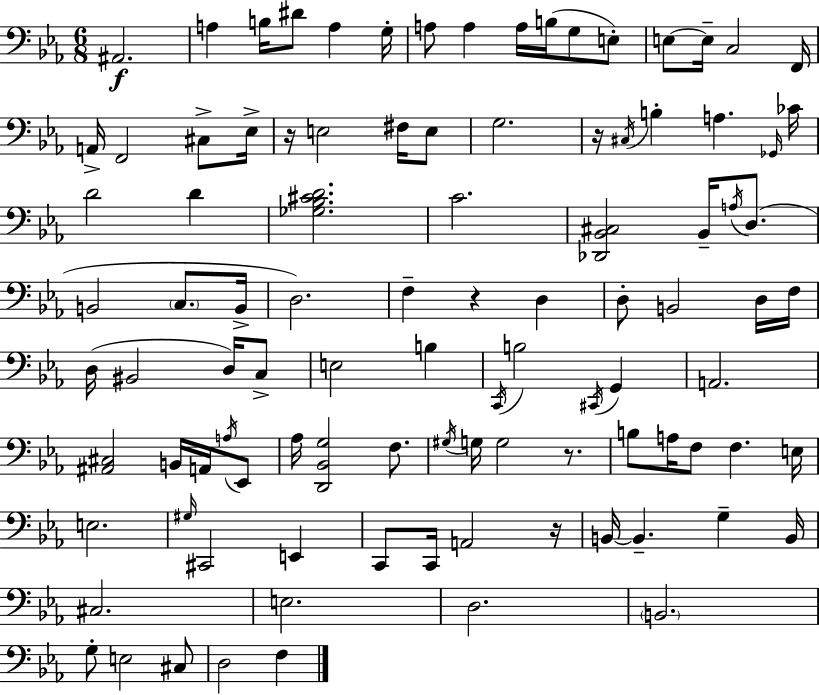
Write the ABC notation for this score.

X:1
T:
M:6/8
L:1/8
K:Cm clef=bass
!f!^A,,6 | =A,2 =B,/2 ^D =A,2 .G,/2 | =A, =A,2 =A,/2 (=B,/2 G, .=E,) | =E,- !tenuto!=E,/2 C,4 F,,/2 |
!accent!=A,,/2 F,,4 !accent!^C, !accent!E,/2 | z/2 =E,4 ^F,/2 =E, | G,6 | z/2 {/^C,/2} .=B,2 =A,3 {_G,,/2} _C/2 |
D4 D2 | [_G,B,^CD]6 | C6 | [_D,,B,,^C,]4 !tenuto!B,,/2 {/=A,/2} (=D,3/2 |
=B,,4 C,3/2 !accent!=B,,/2 | D,6) | !tenuto!F,2 z2 D,2 | .D, =B,,4 D,/2 F,/2 |
(D,/2 ^B,,4 D,/2) !accent!C, | =E,4 =B,2 | {/C,,/2} =B,4 {/^C,,/2} G,,2 | =A,,6 |
[^A,,^C,]4 =B,,/2 =A,,/2 {/=A,/2} E,, | A,/2 [D,,B,,G,]4 F,3/2 | {/^G,/2} =G,/2 =G,4 z3/2 | =B, =A,/2 F, F,3 =E,/2 |
=E,6 | {^G,/2} ^C,,4 =E,,2 | C,, C,,/2 =A,,4 z/2 | =B,,/2- !tenuto!=B,,3 !tenuto!G,2 =B,,/2 |
^C,6 | =E,6 | D,6 | =B,,6 |
.G, =E,4 ^C, | D,4 F,2 |]